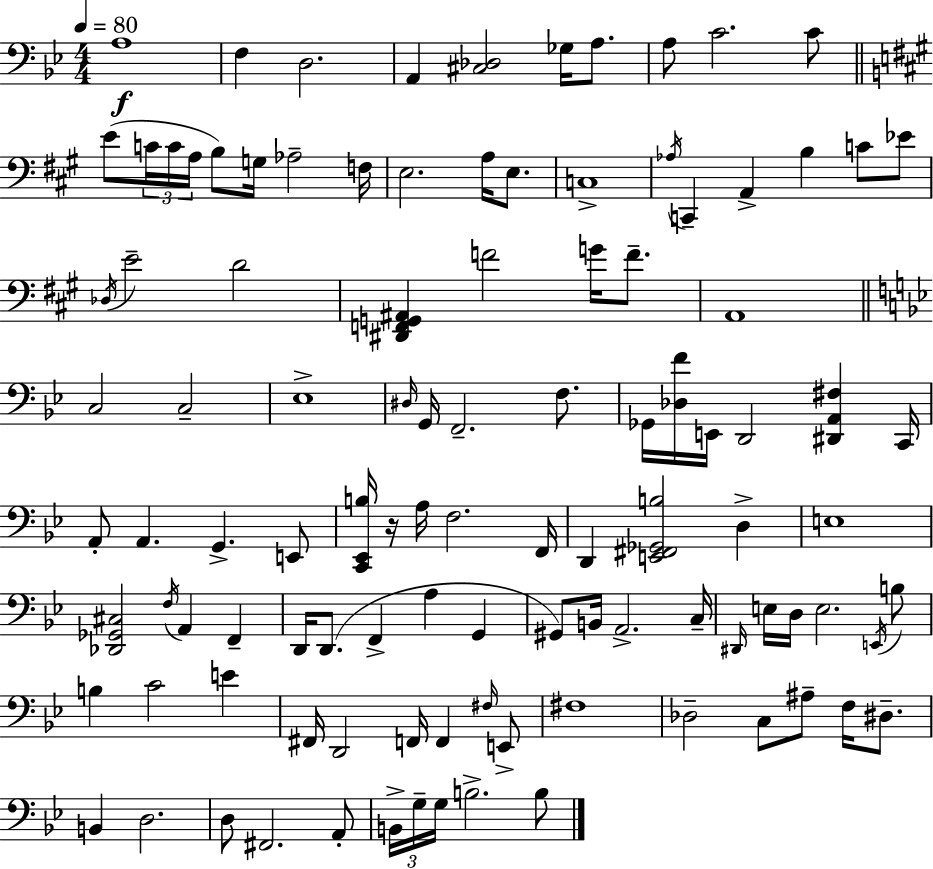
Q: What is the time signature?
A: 4/4